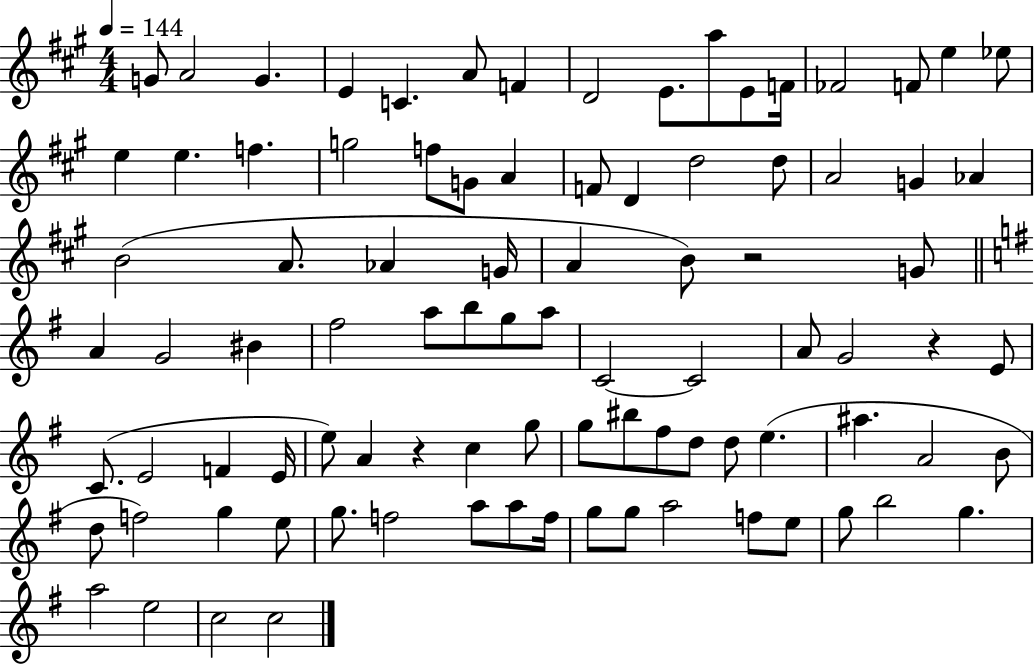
G4/e A4/h G4/q. E4/q C4/q. A4/e F4/q D4/h E4/e. A5/e E4/e F4/s Fb4/h F4/e E5/q Eb5/e E5/q E5/q. F5/q. G5/h F5/e G4/e A4/q F4/e D4/q D5/h D5/e A4/h G4/q Ab4/q B4/h A4/e. Ab4/q G4/s A4/q B4/e R/h G4/e A4/q G4/h B#4/q F#5/h A5/e B5/e G5/e A5/e C4/h C4/h A4/e G4/h R/q E4/e C4/e. E4/h F4/q E4/s E5/e A4/q R/q C5/q G5/e G5/e B#5/e F#5/e D5/e D5/e E5/q. A#5/q. A4/h B4/e D5/e F5/h G5/q E5/e G5/e. F5/h A5/e A5/e F5/s G5/e G5/e A5/h F5/e E5/e G5/e B5/h G5/q. A5/h E5/h C5/h C5/h